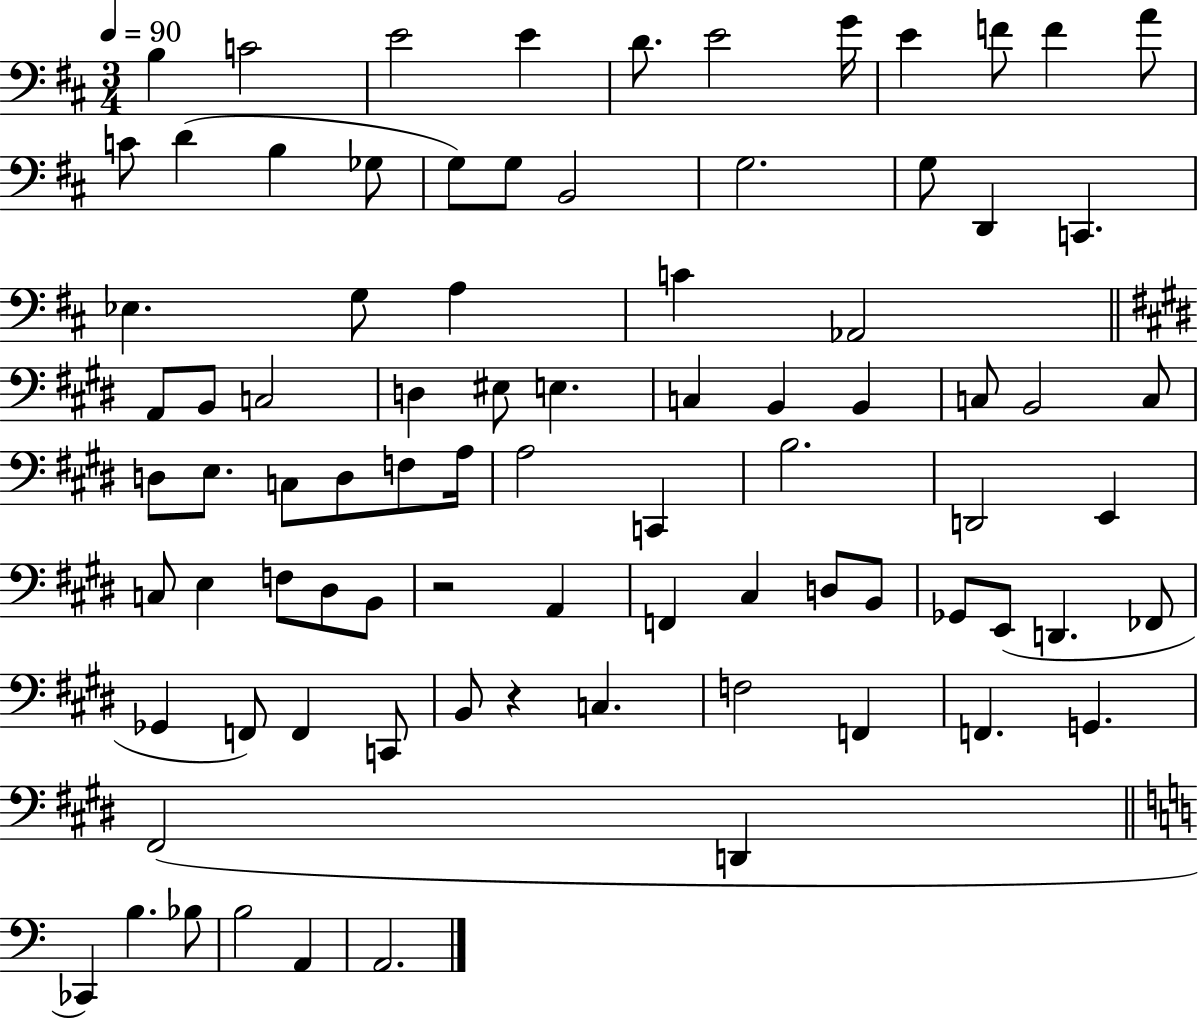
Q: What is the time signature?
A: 3/4